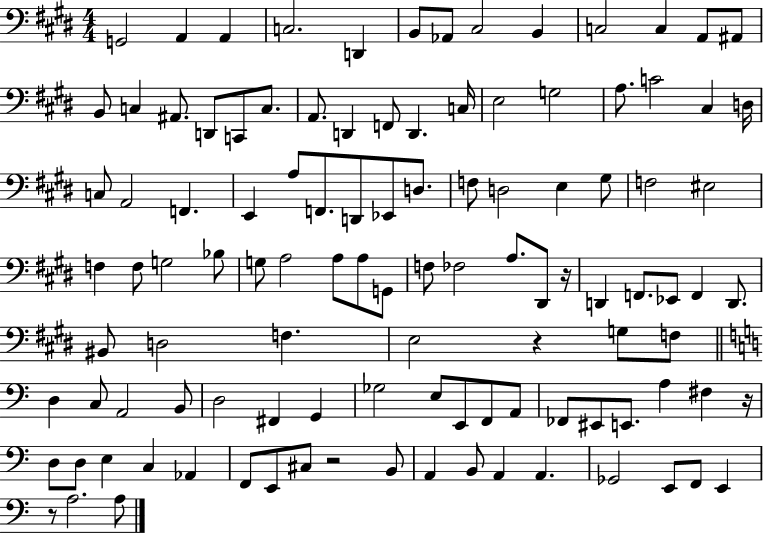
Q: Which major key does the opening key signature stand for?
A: E major